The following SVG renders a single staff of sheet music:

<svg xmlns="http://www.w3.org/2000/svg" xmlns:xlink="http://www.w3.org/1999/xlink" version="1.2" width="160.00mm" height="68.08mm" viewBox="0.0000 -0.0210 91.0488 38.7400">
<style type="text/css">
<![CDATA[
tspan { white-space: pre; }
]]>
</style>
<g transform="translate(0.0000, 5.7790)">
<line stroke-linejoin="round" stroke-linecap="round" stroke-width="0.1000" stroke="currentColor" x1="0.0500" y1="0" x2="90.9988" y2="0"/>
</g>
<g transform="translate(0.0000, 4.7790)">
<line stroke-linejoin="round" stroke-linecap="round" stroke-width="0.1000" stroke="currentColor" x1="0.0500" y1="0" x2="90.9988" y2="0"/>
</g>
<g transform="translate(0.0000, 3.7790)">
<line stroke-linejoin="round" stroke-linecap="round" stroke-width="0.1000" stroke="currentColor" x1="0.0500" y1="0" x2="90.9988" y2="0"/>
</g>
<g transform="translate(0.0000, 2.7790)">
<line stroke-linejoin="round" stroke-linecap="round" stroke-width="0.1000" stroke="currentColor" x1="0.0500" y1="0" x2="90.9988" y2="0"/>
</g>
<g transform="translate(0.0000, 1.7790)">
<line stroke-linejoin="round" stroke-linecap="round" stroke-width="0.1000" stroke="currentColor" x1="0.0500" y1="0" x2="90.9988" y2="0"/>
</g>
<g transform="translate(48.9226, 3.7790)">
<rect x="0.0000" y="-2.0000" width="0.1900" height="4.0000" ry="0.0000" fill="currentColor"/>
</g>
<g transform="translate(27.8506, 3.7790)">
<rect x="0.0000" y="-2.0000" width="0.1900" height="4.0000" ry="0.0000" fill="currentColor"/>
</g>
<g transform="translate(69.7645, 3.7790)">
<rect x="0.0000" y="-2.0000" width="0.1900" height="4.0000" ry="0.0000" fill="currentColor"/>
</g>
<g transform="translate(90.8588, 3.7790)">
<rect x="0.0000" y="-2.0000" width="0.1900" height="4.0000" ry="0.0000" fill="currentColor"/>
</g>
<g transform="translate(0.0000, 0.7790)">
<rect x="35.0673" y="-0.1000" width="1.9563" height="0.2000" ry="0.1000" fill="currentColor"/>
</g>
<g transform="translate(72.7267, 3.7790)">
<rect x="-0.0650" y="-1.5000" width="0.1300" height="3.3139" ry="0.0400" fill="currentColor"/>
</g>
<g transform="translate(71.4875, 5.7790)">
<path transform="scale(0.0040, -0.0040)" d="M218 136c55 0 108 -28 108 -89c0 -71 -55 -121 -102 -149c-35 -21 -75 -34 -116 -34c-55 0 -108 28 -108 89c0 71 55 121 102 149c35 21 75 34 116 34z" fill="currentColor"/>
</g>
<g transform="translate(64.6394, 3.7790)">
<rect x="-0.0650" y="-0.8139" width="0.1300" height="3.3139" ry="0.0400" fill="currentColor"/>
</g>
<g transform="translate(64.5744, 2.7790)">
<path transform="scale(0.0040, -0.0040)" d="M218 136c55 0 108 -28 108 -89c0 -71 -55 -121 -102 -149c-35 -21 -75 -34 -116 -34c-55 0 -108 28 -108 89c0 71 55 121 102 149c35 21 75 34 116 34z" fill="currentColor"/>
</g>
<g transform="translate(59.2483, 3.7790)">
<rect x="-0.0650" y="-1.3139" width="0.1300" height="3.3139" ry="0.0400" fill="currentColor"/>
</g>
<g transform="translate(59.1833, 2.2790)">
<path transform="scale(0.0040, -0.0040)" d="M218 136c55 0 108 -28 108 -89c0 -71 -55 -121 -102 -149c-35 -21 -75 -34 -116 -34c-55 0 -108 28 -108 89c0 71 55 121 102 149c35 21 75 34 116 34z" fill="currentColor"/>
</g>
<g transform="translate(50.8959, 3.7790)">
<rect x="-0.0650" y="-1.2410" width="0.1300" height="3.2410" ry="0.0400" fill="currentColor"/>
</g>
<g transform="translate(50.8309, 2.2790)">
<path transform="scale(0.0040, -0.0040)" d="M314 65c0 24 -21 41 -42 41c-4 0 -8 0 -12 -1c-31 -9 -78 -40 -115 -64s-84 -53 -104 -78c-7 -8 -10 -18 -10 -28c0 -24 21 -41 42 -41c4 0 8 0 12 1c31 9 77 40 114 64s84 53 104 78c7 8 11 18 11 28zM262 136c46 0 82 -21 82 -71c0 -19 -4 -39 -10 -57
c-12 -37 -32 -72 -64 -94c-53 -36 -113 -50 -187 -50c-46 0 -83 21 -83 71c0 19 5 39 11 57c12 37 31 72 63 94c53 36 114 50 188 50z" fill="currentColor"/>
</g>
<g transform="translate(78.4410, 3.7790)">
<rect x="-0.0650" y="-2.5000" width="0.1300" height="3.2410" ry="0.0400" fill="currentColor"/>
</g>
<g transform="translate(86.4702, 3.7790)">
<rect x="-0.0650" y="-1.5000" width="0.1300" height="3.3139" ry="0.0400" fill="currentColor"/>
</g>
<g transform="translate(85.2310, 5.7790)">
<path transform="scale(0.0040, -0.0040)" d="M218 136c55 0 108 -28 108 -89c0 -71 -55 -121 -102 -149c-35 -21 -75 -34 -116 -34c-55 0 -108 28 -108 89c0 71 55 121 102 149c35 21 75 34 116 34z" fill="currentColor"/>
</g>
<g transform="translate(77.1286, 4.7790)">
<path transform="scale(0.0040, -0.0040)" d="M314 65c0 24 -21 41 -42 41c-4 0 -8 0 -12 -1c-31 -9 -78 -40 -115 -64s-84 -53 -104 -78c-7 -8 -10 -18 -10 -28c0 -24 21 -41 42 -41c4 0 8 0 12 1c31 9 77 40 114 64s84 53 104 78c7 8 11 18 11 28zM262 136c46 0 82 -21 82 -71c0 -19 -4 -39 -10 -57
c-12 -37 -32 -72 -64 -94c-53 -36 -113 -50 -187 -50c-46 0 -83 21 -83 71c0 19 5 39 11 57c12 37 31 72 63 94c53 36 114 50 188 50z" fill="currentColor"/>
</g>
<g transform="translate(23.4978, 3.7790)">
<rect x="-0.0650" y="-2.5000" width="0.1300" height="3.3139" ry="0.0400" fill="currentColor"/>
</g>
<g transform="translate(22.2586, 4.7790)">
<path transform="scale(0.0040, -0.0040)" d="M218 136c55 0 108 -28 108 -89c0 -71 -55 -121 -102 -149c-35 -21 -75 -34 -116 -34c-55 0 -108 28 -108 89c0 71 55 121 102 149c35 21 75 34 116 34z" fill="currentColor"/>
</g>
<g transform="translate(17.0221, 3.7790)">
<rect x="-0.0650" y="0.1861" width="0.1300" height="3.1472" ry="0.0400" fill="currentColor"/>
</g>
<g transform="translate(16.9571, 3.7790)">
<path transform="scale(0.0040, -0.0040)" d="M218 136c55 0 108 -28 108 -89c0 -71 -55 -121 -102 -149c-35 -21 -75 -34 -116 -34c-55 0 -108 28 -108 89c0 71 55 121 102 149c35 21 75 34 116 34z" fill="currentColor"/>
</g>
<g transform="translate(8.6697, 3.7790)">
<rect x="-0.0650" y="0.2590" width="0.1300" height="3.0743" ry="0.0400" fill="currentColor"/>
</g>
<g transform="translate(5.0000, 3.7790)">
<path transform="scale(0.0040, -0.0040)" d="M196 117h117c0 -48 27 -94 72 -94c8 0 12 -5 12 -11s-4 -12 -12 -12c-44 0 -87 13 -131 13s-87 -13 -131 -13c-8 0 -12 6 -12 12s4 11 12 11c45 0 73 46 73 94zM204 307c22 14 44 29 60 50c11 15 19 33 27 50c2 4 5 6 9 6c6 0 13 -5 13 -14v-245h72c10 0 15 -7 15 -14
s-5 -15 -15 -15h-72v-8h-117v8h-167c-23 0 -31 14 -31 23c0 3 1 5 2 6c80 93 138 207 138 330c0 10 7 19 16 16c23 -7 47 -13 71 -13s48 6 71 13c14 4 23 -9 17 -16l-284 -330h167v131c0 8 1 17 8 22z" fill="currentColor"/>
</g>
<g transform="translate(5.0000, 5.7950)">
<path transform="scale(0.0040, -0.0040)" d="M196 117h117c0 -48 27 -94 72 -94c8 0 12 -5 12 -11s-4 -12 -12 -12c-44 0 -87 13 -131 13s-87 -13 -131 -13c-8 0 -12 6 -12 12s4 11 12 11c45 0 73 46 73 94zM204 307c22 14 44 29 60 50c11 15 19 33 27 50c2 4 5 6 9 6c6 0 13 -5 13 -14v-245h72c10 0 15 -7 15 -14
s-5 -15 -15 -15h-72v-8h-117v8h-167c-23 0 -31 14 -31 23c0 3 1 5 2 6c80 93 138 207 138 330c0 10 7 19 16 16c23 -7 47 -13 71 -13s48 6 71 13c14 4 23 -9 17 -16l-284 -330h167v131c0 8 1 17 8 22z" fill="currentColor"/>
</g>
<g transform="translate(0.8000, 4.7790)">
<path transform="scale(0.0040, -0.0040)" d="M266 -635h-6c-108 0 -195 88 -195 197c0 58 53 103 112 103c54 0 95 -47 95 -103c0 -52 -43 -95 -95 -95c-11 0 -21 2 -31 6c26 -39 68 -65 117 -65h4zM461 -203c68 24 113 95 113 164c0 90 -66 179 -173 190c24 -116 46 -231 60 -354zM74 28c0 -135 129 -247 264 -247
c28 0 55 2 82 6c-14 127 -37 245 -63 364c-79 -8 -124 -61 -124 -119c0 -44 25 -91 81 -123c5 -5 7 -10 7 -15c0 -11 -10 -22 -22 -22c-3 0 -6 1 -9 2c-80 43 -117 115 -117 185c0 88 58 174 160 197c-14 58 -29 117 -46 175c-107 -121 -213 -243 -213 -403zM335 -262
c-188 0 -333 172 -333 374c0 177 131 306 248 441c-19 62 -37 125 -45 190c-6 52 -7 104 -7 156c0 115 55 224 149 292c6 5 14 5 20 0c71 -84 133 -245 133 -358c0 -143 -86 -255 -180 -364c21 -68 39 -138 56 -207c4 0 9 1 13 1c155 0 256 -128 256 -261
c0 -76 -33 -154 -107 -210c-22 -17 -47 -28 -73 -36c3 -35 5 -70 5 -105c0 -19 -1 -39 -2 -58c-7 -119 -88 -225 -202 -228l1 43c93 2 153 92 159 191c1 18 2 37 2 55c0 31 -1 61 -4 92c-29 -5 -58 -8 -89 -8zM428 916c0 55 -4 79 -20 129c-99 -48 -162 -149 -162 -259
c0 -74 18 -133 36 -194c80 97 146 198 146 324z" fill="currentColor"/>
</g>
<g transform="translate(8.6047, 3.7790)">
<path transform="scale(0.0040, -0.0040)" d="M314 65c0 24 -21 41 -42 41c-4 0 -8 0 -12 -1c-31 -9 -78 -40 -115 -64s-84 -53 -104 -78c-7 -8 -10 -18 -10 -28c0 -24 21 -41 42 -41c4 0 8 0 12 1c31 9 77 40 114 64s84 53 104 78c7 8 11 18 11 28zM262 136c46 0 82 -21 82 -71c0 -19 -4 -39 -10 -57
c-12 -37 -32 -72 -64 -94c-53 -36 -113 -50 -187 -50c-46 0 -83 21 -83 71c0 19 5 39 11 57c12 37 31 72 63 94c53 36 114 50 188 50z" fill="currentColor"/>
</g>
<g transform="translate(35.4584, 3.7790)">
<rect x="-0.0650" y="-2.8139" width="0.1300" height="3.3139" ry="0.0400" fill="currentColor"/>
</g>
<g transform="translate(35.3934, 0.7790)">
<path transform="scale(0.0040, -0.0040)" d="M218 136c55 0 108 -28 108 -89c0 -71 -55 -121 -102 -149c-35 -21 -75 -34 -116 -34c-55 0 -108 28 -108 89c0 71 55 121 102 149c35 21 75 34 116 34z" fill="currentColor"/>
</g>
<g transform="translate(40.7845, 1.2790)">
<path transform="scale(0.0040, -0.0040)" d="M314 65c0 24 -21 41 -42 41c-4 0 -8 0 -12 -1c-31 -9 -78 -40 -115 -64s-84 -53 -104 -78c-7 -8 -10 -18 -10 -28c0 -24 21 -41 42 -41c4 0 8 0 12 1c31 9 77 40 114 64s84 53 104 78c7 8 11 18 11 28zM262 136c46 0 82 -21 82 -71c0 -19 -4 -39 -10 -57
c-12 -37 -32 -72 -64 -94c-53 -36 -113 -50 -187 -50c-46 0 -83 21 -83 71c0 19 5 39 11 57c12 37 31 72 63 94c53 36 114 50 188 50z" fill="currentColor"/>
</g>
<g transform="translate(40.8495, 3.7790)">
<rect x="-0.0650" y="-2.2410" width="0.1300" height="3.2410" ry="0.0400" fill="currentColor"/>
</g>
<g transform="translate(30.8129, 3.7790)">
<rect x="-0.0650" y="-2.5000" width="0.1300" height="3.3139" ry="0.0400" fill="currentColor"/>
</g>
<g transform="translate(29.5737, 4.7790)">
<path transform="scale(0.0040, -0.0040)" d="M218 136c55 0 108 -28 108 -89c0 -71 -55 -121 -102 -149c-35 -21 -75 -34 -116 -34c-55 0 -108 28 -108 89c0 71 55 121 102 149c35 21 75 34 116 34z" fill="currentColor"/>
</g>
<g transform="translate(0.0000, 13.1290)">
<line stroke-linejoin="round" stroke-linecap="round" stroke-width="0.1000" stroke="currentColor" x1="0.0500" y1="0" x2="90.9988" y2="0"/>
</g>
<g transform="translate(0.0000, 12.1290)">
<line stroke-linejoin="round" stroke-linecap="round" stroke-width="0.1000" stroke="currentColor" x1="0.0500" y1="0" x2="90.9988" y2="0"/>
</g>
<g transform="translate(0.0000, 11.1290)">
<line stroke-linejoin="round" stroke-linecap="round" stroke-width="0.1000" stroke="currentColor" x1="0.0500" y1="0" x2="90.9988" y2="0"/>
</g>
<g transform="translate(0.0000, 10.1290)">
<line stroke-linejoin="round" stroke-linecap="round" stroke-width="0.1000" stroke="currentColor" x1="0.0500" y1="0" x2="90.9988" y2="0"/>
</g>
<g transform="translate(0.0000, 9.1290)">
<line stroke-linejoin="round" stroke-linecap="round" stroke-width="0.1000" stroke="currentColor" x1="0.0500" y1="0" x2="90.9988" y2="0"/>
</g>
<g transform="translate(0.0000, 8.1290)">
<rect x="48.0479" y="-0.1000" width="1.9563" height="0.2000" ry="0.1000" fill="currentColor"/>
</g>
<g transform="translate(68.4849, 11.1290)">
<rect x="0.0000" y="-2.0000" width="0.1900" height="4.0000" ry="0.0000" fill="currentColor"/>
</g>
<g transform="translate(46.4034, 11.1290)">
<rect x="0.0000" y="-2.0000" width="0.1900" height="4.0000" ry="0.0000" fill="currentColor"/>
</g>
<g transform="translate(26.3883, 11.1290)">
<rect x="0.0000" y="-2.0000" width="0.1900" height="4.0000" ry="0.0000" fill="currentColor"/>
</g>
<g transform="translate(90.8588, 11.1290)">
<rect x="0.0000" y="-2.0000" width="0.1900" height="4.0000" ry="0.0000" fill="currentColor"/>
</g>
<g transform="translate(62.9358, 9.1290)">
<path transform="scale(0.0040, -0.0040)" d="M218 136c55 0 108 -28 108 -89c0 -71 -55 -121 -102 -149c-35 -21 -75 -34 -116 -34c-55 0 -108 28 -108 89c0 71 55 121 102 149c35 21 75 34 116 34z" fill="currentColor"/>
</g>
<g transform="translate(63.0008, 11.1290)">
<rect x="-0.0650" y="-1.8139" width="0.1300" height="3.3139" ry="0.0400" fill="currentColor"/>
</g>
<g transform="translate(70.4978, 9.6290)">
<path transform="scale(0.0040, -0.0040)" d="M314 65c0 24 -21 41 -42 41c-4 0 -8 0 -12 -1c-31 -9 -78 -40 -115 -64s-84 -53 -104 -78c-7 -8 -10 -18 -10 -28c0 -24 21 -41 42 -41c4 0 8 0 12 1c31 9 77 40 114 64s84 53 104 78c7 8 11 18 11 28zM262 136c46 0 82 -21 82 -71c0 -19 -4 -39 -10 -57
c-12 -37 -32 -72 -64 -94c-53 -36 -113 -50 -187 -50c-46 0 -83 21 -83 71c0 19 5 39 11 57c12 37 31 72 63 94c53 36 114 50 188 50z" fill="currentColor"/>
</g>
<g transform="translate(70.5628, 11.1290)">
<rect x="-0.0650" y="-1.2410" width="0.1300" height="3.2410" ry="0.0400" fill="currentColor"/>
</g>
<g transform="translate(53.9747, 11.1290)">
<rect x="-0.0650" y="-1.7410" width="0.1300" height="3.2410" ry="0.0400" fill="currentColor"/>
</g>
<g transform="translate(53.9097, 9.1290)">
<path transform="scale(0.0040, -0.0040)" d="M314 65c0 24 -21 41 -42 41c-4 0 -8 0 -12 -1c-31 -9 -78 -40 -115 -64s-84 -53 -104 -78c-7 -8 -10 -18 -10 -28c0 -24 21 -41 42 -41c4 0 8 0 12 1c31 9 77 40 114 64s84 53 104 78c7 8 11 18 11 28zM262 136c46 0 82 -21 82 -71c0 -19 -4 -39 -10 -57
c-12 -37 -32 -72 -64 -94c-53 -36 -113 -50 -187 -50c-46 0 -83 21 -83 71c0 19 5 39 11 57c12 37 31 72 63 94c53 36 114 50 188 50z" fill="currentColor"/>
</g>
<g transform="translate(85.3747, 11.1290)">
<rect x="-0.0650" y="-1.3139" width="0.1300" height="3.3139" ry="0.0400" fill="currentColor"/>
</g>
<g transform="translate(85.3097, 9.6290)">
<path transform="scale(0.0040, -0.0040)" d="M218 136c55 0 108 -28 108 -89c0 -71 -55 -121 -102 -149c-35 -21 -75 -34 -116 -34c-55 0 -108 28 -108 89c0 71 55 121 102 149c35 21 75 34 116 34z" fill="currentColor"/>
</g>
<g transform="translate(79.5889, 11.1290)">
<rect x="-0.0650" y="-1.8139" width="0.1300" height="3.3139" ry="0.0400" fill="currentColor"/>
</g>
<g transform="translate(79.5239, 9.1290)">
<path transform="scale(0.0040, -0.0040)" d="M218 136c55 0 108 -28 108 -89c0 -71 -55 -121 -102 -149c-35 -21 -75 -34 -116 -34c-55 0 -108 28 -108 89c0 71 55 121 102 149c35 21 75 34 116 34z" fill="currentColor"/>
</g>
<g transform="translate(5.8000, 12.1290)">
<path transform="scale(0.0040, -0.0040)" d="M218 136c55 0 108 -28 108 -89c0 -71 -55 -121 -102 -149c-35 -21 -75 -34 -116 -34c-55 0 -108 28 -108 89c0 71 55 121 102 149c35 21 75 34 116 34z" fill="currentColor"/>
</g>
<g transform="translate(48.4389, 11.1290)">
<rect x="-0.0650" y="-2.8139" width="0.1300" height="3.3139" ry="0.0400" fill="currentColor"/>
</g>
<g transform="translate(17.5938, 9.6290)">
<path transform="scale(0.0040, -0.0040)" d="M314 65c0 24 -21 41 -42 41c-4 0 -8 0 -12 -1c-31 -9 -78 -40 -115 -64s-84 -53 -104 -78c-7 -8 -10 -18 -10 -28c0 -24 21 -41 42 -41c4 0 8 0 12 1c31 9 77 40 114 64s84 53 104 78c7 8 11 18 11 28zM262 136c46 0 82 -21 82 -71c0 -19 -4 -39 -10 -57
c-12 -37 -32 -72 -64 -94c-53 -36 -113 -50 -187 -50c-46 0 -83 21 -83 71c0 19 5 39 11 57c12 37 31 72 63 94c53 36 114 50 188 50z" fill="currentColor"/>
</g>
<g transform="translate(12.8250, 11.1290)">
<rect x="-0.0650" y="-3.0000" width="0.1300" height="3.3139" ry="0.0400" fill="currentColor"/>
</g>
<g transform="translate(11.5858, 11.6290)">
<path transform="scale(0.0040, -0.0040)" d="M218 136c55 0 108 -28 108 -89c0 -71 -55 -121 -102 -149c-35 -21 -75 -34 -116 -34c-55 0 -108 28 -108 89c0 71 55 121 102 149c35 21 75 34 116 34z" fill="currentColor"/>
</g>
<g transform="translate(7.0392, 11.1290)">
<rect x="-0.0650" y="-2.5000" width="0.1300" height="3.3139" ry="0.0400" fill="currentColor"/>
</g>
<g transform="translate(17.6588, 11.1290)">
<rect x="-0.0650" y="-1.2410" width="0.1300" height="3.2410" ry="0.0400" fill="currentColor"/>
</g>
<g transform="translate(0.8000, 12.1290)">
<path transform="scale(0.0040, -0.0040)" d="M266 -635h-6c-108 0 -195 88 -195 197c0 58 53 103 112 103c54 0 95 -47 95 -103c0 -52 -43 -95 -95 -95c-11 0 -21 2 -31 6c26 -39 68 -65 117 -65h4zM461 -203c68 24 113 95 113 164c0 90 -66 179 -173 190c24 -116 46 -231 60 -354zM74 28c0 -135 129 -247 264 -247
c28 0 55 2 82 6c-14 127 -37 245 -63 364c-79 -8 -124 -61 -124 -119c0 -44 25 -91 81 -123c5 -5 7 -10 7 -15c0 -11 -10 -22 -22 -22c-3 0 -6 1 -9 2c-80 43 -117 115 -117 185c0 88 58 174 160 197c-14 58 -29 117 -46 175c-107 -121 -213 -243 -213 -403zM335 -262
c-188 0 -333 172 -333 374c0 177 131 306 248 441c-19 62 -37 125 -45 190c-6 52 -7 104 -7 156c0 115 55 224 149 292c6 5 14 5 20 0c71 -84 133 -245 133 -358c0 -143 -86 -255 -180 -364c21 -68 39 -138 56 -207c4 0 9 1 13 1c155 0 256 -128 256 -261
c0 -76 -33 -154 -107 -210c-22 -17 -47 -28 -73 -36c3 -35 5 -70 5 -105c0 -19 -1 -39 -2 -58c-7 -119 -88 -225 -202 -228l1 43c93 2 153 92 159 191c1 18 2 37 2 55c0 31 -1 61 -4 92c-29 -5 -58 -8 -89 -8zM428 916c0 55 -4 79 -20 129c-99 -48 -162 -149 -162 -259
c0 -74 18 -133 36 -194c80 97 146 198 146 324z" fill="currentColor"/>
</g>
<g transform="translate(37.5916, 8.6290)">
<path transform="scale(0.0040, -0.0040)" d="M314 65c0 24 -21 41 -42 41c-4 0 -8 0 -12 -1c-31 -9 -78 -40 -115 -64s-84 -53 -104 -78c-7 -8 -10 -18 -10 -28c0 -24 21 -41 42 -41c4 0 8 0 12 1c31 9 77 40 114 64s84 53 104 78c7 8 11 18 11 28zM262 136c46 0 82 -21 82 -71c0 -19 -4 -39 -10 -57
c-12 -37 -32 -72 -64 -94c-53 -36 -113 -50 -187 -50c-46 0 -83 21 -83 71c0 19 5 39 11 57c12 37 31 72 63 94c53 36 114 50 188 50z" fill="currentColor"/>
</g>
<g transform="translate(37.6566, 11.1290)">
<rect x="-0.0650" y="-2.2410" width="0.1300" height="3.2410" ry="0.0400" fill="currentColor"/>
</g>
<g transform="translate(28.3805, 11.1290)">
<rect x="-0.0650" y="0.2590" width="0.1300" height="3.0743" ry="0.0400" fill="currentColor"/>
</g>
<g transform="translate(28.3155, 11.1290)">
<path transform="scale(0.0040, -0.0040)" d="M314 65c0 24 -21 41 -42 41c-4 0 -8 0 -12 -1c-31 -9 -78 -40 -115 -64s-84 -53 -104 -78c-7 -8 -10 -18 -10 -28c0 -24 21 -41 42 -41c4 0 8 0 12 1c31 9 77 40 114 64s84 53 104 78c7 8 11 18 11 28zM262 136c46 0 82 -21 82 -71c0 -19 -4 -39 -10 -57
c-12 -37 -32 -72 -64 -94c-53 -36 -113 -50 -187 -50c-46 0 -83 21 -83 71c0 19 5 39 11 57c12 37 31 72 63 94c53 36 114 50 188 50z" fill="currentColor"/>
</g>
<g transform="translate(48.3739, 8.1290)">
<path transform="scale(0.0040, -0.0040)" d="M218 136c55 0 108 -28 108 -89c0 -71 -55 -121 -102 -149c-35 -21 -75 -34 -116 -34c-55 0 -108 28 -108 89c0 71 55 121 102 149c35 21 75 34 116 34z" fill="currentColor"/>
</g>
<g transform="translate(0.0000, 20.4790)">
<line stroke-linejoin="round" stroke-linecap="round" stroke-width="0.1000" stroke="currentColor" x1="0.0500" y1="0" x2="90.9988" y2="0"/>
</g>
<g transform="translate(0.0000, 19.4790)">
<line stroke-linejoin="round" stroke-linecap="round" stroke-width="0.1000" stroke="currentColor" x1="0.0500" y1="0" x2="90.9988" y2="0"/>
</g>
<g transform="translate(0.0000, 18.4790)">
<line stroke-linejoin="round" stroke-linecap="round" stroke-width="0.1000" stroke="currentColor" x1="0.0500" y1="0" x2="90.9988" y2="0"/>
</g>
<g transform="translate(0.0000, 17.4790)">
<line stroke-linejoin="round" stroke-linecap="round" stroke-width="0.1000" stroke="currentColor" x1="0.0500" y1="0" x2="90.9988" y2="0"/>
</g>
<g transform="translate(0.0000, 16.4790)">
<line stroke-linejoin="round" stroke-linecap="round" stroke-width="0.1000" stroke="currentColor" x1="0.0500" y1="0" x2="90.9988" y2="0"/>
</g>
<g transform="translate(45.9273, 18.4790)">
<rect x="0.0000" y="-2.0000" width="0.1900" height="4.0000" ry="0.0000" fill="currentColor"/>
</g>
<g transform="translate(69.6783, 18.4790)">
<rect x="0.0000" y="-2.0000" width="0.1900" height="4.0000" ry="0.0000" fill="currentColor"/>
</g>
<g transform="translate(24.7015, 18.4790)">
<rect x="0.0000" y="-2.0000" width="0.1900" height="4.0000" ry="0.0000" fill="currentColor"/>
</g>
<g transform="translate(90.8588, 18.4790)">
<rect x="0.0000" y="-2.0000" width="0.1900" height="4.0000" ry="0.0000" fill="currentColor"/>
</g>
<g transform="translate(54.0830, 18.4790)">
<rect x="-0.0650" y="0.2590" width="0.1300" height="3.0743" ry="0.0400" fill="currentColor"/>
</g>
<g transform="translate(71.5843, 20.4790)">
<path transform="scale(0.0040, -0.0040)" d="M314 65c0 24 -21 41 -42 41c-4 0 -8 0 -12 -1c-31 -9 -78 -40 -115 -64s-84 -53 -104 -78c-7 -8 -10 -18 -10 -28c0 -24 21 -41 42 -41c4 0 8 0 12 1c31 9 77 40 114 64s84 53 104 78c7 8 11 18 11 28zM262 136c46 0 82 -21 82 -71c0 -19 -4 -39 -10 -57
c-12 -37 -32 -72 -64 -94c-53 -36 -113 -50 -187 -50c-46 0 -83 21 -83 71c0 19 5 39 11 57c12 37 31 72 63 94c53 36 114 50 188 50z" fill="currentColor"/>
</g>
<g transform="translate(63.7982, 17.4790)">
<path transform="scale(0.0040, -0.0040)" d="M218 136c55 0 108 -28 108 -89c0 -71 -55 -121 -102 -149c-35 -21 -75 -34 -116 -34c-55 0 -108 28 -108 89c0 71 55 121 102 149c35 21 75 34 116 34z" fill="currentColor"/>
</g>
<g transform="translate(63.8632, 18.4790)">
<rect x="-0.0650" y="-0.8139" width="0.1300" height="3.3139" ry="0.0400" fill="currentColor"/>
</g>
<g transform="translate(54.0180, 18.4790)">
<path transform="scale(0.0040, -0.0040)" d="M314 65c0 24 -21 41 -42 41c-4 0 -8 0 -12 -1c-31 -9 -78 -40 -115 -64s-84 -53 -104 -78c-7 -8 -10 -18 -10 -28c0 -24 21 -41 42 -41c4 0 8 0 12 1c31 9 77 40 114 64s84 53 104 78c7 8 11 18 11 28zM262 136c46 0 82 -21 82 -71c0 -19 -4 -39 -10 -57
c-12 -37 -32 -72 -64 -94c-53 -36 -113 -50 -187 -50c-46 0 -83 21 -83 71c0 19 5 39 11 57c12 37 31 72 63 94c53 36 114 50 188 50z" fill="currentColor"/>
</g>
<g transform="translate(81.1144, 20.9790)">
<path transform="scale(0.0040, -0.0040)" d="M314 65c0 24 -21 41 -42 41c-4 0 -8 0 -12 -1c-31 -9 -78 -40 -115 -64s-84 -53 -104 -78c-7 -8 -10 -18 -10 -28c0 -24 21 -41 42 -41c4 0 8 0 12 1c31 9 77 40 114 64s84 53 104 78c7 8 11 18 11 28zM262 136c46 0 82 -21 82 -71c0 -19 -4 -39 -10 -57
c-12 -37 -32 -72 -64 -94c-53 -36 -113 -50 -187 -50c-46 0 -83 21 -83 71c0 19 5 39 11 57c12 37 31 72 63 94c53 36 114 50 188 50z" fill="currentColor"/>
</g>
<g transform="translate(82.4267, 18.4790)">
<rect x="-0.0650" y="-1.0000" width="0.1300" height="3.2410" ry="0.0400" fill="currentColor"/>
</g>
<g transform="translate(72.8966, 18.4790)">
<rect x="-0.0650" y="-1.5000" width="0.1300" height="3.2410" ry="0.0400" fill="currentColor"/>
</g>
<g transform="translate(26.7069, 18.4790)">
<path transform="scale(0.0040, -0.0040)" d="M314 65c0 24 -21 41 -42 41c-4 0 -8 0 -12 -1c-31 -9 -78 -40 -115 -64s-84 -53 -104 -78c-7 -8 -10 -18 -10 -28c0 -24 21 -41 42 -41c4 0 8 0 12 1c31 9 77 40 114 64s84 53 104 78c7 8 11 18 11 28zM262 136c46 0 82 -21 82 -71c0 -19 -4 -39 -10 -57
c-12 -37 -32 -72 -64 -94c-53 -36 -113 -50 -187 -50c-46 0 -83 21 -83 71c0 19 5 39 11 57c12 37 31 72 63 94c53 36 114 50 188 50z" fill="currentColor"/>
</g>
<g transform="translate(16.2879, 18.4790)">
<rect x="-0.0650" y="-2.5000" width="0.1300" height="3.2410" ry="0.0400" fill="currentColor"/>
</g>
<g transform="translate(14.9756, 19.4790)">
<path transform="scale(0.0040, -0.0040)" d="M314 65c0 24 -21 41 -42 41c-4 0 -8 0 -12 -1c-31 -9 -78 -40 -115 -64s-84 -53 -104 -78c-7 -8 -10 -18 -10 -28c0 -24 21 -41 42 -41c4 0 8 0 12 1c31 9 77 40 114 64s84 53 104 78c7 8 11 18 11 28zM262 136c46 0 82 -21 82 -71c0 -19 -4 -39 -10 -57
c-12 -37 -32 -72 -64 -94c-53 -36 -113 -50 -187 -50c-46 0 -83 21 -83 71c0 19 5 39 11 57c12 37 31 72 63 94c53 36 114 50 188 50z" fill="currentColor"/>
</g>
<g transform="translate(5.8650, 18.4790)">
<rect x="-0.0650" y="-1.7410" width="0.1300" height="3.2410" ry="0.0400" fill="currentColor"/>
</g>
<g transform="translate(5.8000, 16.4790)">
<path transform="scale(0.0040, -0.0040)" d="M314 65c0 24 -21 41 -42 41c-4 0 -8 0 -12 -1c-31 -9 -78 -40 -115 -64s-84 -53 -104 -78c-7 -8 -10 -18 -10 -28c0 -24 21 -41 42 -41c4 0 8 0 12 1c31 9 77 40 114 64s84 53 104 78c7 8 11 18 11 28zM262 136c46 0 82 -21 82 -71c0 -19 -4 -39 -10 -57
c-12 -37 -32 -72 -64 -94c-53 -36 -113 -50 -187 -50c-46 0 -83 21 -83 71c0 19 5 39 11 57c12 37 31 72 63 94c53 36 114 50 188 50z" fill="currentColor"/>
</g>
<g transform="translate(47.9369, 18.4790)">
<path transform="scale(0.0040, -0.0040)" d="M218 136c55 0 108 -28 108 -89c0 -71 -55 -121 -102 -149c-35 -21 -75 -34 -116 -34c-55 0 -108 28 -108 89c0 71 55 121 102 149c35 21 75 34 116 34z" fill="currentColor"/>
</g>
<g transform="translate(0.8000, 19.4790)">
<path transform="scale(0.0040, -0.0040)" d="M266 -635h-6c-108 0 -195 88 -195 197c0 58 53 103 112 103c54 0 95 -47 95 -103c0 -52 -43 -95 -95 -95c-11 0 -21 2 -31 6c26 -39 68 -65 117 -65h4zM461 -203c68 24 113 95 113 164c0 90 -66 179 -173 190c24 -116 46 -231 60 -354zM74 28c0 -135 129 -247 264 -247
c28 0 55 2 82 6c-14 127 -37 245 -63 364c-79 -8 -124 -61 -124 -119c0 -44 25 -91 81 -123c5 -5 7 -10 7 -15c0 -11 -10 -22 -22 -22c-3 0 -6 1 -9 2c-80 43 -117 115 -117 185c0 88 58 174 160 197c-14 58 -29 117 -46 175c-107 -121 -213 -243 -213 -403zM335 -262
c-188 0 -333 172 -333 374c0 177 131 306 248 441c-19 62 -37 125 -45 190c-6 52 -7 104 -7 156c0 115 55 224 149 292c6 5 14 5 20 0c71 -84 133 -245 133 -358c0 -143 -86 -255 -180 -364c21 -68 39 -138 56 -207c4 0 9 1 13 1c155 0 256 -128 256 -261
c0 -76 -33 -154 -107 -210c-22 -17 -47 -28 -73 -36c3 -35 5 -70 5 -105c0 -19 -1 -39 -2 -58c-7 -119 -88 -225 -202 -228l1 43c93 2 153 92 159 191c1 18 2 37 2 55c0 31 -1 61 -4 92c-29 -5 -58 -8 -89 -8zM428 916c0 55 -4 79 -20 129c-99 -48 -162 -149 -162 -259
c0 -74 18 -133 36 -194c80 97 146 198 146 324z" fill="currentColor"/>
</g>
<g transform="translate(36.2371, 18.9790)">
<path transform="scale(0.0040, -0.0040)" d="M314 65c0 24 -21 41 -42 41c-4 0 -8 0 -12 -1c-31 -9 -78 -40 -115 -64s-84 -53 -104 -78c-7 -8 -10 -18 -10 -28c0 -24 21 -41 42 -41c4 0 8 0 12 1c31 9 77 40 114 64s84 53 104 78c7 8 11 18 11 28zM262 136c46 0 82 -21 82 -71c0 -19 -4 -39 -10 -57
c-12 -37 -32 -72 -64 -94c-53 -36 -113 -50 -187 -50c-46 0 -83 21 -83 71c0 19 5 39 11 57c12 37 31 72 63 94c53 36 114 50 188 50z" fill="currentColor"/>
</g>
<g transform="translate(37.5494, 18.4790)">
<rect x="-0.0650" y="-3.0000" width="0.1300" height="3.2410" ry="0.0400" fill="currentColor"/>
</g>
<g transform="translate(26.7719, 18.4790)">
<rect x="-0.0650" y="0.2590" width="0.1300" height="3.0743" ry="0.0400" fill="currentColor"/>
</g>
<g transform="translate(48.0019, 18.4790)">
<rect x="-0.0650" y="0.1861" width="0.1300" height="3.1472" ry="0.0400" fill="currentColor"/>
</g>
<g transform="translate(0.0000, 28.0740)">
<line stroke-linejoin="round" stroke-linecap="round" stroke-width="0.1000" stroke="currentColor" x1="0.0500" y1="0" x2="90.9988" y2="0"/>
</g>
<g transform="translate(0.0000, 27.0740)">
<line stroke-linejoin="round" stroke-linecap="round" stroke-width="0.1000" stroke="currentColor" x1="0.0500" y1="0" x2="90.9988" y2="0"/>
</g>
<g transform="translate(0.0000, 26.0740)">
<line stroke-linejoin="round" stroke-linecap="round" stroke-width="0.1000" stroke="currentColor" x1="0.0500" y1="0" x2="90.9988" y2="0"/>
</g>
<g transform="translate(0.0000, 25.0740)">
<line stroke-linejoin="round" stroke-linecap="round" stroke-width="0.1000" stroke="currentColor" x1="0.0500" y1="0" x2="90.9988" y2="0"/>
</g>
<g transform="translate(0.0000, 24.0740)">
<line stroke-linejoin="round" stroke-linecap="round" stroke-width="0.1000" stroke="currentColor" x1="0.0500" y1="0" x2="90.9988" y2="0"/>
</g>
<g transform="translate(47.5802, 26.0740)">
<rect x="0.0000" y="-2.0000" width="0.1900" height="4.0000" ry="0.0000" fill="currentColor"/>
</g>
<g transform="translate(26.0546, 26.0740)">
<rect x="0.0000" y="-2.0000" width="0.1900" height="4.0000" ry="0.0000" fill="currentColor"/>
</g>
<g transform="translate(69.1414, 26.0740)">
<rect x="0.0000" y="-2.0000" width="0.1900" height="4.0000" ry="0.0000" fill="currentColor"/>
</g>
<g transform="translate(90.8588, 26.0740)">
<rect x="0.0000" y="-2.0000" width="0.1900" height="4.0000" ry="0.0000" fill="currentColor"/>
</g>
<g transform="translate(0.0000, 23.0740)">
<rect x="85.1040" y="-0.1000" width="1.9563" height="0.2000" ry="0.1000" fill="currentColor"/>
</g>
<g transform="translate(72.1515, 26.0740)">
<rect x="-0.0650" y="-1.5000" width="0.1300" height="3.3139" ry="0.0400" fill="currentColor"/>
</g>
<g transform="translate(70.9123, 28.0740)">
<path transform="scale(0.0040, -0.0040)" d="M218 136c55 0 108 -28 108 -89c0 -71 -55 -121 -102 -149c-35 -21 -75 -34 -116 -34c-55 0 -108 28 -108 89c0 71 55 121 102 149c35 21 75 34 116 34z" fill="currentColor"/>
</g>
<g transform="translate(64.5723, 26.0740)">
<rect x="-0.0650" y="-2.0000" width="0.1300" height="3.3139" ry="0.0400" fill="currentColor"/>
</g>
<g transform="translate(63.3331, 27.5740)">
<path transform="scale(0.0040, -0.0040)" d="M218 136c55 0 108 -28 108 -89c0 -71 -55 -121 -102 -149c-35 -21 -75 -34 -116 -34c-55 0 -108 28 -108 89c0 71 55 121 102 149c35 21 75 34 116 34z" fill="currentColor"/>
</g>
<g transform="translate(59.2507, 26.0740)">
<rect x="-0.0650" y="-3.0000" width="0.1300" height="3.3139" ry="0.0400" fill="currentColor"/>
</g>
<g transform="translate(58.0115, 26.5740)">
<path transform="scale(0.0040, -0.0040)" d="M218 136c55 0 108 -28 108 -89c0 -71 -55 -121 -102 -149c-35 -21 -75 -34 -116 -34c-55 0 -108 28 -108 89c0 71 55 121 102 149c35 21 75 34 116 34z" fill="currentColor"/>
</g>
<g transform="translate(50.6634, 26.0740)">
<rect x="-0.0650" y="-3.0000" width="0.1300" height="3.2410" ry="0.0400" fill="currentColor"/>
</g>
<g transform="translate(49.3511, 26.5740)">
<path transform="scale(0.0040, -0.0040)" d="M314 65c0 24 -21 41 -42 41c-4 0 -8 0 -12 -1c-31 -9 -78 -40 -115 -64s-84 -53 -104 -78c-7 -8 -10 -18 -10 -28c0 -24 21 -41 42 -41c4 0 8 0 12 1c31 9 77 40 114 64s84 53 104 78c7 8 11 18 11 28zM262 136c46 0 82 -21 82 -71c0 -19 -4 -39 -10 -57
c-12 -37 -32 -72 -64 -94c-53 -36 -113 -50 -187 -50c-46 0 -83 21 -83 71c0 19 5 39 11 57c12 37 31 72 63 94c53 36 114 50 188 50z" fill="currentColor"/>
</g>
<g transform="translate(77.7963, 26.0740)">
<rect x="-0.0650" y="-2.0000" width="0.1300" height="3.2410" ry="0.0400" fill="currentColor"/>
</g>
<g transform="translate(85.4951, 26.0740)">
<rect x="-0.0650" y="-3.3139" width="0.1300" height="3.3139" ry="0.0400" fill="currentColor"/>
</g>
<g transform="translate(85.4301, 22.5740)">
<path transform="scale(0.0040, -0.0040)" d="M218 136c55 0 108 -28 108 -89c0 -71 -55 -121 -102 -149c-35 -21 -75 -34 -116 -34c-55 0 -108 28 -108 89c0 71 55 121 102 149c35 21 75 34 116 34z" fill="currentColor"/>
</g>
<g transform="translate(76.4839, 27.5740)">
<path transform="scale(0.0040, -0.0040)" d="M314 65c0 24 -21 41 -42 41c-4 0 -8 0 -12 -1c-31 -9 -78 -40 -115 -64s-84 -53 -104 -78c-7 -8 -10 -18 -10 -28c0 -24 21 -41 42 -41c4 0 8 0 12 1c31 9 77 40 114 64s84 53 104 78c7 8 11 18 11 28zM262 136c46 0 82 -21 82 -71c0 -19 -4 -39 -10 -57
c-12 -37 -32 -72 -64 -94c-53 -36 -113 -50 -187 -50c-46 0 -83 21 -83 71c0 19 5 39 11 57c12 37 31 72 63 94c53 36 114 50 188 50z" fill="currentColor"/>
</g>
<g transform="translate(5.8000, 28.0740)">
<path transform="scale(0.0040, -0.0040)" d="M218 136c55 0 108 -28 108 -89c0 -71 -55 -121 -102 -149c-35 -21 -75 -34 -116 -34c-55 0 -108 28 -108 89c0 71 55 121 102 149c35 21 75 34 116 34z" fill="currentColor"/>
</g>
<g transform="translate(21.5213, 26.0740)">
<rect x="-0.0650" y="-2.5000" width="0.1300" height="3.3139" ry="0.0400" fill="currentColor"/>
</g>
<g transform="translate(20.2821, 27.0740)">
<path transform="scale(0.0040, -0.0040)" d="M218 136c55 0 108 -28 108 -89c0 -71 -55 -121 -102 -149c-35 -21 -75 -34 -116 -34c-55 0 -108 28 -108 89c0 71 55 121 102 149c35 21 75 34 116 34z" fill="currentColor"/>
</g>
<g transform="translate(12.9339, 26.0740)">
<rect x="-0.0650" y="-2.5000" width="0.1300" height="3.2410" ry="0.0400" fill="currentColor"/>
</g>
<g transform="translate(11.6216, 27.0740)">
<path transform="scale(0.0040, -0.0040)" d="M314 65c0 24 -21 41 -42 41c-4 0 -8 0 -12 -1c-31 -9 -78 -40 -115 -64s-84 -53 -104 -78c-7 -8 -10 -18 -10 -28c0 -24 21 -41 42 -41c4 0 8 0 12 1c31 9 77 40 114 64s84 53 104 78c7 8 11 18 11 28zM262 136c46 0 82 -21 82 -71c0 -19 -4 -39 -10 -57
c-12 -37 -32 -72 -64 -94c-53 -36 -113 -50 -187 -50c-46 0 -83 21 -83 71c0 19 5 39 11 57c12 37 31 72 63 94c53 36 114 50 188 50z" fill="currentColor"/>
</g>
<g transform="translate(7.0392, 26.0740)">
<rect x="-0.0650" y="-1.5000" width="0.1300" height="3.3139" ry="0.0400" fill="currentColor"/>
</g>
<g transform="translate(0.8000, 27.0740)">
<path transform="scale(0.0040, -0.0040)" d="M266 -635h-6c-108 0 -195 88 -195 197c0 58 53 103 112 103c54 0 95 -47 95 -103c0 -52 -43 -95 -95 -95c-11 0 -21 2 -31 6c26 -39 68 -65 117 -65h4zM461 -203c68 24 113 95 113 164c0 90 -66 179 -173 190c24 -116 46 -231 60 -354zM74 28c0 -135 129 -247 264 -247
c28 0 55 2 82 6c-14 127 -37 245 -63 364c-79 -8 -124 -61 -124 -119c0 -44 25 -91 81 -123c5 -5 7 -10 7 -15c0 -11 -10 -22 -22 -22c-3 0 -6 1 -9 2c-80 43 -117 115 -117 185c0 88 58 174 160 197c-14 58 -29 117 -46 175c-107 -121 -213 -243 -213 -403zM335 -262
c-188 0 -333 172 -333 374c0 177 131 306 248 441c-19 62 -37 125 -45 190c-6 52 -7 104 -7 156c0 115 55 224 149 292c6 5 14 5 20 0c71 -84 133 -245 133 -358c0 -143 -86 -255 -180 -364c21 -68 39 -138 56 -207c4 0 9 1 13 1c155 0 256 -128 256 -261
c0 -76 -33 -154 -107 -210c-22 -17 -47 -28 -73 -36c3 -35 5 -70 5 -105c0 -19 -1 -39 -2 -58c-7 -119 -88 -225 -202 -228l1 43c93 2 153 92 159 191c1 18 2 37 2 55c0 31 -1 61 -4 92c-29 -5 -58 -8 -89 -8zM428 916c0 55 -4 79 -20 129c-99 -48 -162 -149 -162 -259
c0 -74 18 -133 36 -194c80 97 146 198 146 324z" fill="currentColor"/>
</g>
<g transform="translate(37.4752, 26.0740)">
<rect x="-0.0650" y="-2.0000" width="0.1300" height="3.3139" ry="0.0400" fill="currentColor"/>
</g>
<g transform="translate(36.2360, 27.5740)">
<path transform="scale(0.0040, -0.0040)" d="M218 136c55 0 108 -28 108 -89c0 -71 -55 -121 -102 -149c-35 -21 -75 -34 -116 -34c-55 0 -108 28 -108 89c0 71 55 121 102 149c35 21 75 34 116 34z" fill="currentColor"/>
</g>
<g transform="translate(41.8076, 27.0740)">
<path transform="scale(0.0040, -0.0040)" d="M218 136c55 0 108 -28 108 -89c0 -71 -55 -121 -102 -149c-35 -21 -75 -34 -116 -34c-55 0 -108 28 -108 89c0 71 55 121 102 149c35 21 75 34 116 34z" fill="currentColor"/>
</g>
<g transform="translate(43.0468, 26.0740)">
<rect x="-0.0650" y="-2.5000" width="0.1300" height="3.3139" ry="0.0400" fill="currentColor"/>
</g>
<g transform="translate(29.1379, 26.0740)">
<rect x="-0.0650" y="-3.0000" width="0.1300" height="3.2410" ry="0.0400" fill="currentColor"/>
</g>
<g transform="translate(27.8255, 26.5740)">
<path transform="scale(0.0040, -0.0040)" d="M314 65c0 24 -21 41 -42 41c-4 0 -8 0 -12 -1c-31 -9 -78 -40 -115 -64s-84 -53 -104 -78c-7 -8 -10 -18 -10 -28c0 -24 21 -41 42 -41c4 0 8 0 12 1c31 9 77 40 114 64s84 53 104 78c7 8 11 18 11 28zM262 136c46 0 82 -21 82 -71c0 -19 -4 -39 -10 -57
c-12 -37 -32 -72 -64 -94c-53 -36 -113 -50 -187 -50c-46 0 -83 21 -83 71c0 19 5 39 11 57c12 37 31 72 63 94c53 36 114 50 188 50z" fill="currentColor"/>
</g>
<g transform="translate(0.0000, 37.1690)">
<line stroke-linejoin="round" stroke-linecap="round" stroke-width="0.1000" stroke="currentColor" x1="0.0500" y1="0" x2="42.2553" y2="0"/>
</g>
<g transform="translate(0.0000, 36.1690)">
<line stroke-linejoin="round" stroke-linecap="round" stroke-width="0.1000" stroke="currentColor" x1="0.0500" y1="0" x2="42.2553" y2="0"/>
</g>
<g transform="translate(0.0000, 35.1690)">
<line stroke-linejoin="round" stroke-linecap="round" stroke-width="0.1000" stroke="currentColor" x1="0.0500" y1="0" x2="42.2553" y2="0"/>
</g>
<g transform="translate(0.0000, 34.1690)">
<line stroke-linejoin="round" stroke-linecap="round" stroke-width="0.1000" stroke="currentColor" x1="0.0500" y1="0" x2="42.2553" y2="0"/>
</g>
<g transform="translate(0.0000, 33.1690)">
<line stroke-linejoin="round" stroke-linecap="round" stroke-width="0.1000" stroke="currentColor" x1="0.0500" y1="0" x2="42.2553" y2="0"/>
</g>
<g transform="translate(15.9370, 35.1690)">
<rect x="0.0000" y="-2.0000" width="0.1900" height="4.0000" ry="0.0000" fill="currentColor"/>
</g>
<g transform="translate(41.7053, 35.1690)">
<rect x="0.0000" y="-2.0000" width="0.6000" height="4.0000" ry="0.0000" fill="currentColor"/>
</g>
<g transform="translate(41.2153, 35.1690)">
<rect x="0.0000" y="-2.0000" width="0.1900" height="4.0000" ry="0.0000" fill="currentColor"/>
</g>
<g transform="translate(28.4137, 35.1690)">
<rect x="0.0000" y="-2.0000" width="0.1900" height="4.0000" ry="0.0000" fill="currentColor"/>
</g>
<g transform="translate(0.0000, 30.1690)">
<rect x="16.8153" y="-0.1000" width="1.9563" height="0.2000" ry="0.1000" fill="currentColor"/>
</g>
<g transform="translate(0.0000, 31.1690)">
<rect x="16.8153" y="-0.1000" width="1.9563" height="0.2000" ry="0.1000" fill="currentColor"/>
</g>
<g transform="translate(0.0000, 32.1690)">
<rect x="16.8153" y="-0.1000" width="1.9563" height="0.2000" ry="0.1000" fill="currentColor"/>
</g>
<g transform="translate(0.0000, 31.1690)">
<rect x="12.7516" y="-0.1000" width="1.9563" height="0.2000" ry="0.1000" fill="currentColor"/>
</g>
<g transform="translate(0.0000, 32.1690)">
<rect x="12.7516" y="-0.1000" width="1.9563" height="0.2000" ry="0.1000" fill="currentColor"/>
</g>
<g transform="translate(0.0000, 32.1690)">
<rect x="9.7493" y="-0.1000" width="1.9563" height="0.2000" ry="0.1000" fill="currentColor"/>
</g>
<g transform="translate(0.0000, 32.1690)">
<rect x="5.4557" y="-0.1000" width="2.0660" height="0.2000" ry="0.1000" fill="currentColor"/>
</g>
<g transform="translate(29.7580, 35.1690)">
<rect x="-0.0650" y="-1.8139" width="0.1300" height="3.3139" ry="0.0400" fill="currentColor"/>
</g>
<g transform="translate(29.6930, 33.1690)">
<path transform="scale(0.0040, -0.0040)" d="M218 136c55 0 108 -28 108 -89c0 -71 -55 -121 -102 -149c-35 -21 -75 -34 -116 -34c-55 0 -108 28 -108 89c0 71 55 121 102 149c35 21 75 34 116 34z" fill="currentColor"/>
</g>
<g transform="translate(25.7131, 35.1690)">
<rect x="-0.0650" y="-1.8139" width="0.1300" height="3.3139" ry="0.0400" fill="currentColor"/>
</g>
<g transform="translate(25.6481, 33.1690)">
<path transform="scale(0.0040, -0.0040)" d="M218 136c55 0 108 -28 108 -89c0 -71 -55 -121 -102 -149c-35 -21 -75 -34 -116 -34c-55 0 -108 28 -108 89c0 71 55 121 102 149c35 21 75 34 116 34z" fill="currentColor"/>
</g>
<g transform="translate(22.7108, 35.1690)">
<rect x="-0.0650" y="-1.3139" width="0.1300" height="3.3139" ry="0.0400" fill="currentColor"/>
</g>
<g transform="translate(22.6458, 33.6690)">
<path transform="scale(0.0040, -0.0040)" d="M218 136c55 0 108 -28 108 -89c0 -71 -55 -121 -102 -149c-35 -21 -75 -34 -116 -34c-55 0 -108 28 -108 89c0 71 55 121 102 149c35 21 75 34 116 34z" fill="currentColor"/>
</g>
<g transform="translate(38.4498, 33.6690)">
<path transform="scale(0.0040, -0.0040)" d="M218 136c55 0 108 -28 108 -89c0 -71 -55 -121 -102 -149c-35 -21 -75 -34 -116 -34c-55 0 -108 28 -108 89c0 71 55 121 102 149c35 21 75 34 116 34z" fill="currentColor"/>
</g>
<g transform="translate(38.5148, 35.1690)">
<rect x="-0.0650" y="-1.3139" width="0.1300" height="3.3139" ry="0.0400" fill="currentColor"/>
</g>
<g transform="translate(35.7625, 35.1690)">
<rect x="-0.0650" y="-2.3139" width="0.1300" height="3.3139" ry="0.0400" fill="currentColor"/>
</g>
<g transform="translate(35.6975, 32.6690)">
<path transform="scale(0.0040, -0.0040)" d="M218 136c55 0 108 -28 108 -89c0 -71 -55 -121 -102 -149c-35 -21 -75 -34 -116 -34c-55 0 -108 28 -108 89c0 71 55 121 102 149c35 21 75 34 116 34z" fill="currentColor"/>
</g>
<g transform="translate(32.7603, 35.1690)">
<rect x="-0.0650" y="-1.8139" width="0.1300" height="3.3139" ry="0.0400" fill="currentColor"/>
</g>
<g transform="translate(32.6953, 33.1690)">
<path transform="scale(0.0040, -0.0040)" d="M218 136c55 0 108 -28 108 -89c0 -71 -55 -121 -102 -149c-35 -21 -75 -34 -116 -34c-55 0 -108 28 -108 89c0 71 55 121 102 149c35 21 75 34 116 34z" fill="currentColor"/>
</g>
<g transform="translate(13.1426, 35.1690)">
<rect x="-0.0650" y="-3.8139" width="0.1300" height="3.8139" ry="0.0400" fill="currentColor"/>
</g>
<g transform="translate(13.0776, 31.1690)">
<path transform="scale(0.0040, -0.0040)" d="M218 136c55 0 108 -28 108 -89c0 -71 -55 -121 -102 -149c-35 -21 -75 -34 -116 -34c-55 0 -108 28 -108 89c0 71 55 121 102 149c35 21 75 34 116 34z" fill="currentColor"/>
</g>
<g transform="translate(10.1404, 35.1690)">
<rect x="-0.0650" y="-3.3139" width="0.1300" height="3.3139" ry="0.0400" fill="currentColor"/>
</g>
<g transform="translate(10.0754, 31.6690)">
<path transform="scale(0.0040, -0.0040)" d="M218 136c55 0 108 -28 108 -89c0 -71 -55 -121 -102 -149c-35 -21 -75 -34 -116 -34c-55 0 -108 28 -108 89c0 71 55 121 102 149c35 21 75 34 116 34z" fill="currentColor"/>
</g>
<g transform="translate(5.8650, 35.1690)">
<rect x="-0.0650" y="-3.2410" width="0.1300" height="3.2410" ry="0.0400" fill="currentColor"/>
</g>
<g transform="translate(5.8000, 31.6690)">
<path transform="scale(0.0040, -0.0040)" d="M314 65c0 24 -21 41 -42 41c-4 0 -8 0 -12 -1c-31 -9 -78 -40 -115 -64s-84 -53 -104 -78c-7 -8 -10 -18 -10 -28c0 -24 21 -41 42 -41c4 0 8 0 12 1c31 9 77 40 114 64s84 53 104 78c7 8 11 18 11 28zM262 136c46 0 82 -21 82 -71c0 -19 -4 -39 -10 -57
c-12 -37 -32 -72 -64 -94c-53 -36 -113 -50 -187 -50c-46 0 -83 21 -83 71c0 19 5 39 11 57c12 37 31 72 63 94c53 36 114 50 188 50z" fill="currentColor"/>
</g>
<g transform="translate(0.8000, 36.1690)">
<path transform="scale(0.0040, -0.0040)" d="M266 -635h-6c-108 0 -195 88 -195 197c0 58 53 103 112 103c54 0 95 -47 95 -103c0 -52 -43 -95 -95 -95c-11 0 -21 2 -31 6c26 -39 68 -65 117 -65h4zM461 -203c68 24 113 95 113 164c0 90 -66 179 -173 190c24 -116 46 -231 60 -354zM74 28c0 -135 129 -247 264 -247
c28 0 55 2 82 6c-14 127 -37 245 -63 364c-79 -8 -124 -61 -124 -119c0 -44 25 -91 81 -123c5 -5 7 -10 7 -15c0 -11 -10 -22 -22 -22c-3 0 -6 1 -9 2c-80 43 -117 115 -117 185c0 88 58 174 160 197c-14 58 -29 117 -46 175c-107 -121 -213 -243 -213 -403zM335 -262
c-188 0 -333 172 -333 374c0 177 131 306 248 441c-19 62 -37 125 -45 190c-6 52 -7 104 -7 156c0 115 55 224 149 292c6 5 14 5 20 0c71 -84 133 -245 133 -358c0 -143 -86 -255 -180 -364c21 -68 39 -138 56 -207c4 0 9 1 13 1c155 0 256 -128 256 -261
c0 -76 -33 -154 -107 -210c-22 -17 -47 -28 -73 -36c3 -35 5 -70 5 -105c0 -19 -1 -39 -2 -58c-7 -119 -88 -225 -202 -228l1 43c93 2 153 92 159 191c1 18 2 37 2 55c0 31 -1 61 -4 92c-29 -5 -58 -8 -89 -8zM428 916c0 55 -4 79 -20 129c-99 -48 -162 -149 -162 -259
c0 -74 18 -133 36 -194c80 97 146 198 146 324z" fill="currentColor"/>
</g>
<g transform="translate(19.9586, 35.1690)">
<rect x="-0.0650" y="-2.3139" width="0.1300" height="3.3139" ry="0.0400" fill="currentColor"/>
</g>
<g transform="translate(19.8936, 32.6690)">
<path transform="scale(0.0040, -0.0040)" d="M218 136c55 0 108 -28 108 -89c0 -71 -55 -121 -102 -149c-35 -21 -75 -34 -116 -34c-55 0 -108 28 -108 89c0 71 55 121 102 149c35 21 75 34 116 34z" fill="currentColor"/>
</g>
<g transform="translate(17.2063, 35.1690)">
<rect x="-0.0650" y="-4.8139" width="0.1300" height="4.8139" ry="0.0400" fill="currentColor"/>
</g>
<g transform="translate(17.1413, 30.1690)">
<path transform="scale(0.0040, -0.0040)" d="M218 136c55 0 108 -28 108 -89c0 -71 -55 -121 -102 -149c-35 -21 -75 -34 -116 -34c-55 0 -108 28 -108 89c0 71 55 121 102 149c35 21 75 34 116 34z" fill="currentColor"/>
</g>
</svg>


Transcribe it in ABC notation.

X:1
T:
M:4/4
L:1/8
K:C
B4 B2 G2 | G2 a2 g4 | e4 e2 d2 | E2 G4 E2 |
G2 A2 e4 | B4 g4 | a2 f4 f2 | e4 f2 e2 |
f4 G4 | B4 A4 | B2 B4 d2 | E4 D4 |
E2 G4 G2 | A4 F2 G2 | A4 A2 F2 | E2 F4 b2 |
b4 b2 c'2 | e'2 g2 e2 f2 | f2 f2 g2 e2 |]